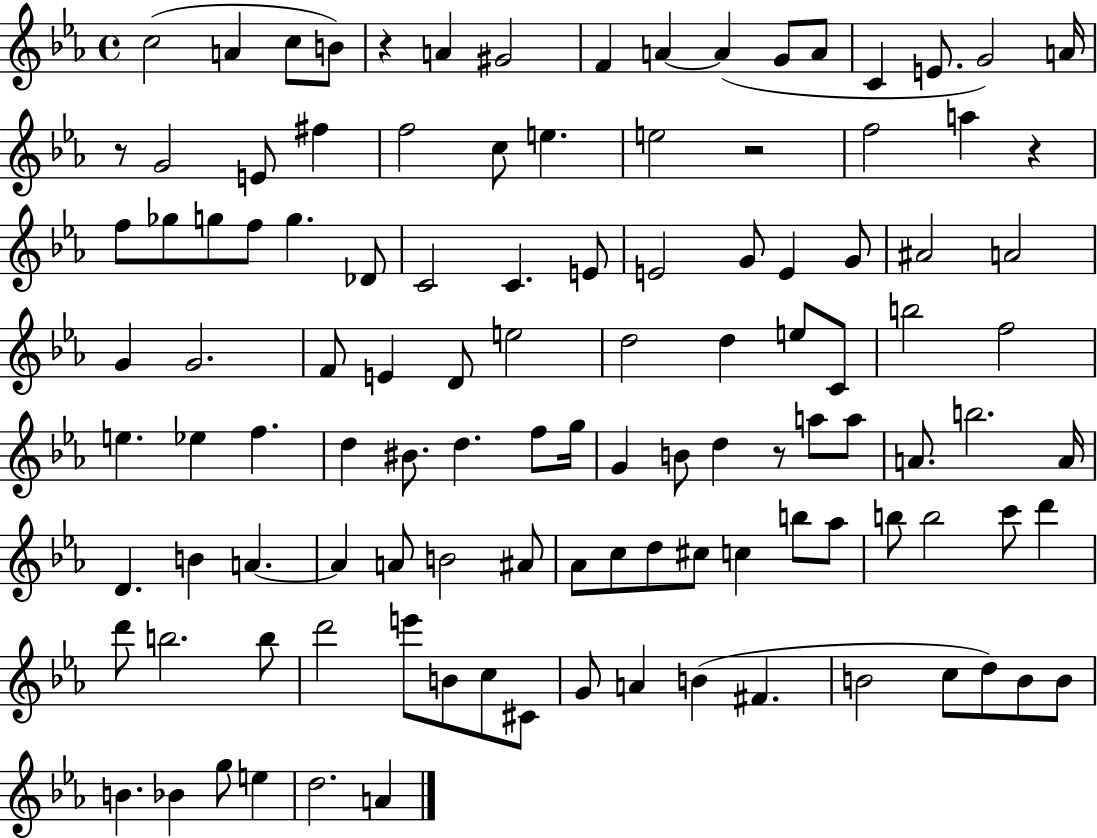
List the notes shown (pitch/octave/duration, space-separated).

C5/h A4/q C5/e B4/e R/q A4/q G#4/h F4/q A4/q A4/q G4/e A4/e C4/q E4/e. G4/h A4/s R/e G4/h E4/e F#5/q F5/h C5/e E5/q. E5/h R/h F5/h A5/q R/q F5/e Gb5/e G5/e F5/e G5/q. Db4/e C4/h C4/q. E4/e E4/h G4/e E4/q G4/e A#4/h A4/h G4/q G4/h. F4/e E4/q D4/e E5/h D5/h D5/q E5/e C4/e B5/h F5/h E5/q. Eb5/q F5/q. D5/q B#4/e. D5/q. F5/e G5/s G4/q B4/e D5/q R/e A5/e A5/e A4/e. B5/h. A4/s D4/q. B4/q A4/q. A4/q A4/e B4/h A#4/e Ab4/e C5/e D5/e C#5/e C5/q B5/e Ab5/e B5/e B5/h C6/e D6/q D6/e B5/h. B5/e D6/h E6/e B4/e C5/e C#4/e G4/e A4/q B4/q F#4/q. B4/h C5/e D5/e B4/e B4/e B4/q. Bb4/q G5/e E5/q D5/h. A4/q